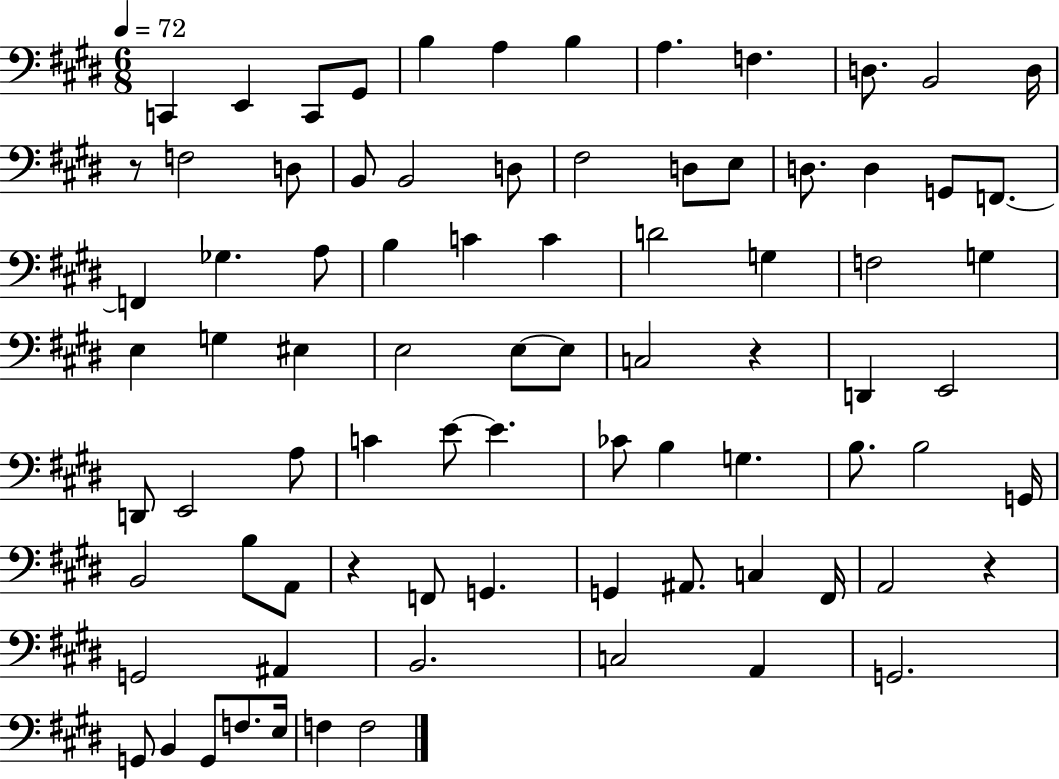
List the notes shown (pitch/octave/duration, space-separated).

C2/q E2/q C2/e G#2/e B3/q A3/q B3/q A3/q. F3/q. D3/e. B2/h D3/s R/e F3/h D3/e B2/e B2/h D3/e F#3/h D3/e E3/e D3/e. D3/q G2/e F2/e. F2/q Gb3/q. A3/e B3/q C4/q C4/q D4/h G3/q F3/h G3/q E3/q G3/q E#3/q E3/h E3/e E3/e C3/h R/q D2/q E2/h D2/e E2/h A3/e C4/q E4/e E4/q. Cb4/e B3/q G3/q. B3/e. B3/h G2/s B2/h B3/e A2/e R/q F2/e G2/q. G2/q A#2/e. C3/q F#2/s A2/h R/q G2/h A#2/q B2/h. C3/h A2/q G2/h. G2/e B2/q G2/e F3/e. E3/s F3/q F3/h